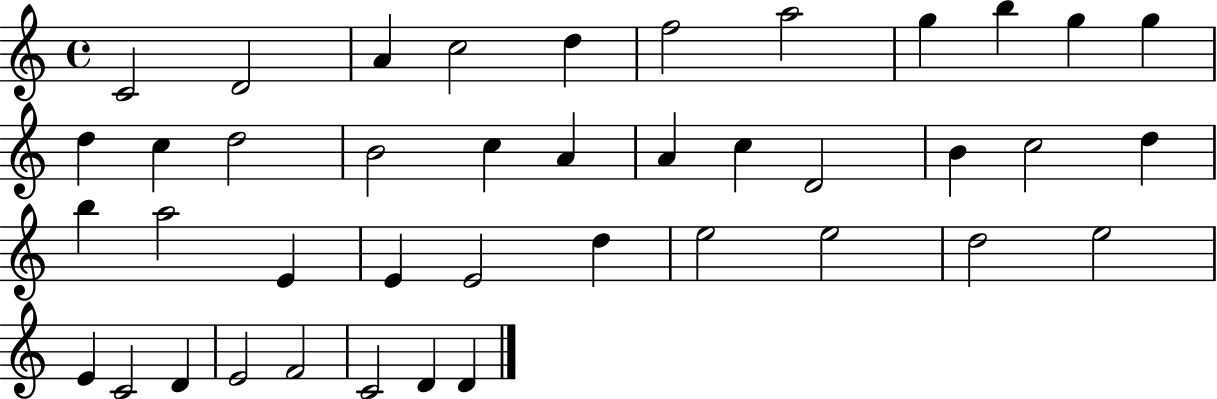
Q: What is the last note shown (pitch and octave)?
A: D4